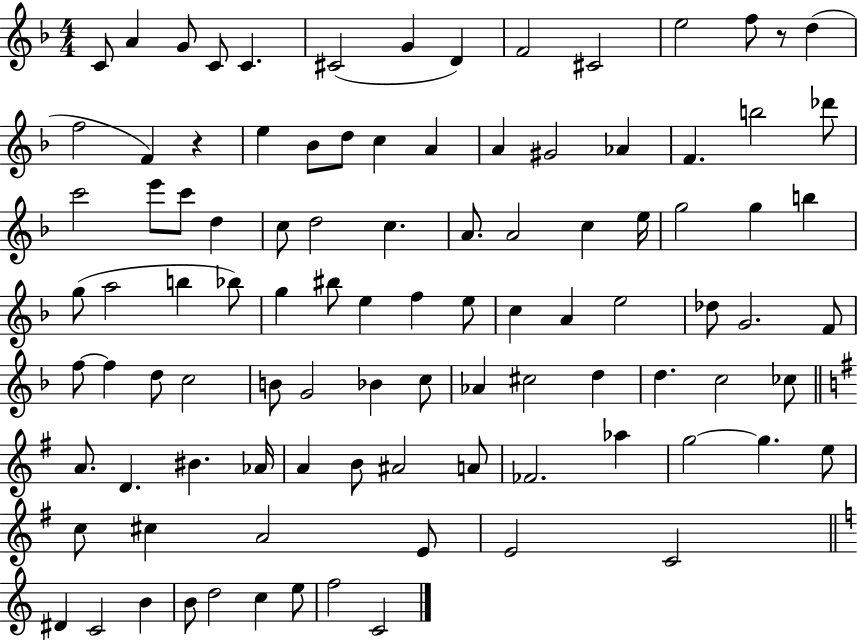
C4/e A4/q G4/e C4/e C4/q. C#4/h G4/q D4/q F4/h C#4/h E5/h F5/e R/e D5/q F5/h F4/q R/q E5/q Bb4/e D5/e C5/q A4/q A4/q G#4/h Ab4/q F4/q. B5/h Db6/e C6/h E6/e C6/e D5/q C5/e D5/h C5/q. A4/e. A4/h C5/q E5/s G5/h G5/q B5/q G5/e A5/h B5/q Bb5/e G5/q B#5/e E5/q F5/q E5/e C5/q A4/q E5/h Db5/e G4/h. F4/e F5/e F5/q D5/e C5/h B4/e G4/h Bb4/q C5/e Ab4/q C#5/h D5/q D5/q. C5/h Cb5/e A4/e. D4/q. B#4/q. Ab4/s A4/q B4/e A#4/h A4/e Fb4/h. Ab5/q G5/h G5/q. E5/e C5/e C#5/q A4/h E4/e E4/h C4/h D#4/q C4/h B4/q B4/e D5/h C5/q E5/e F5/h C4/h